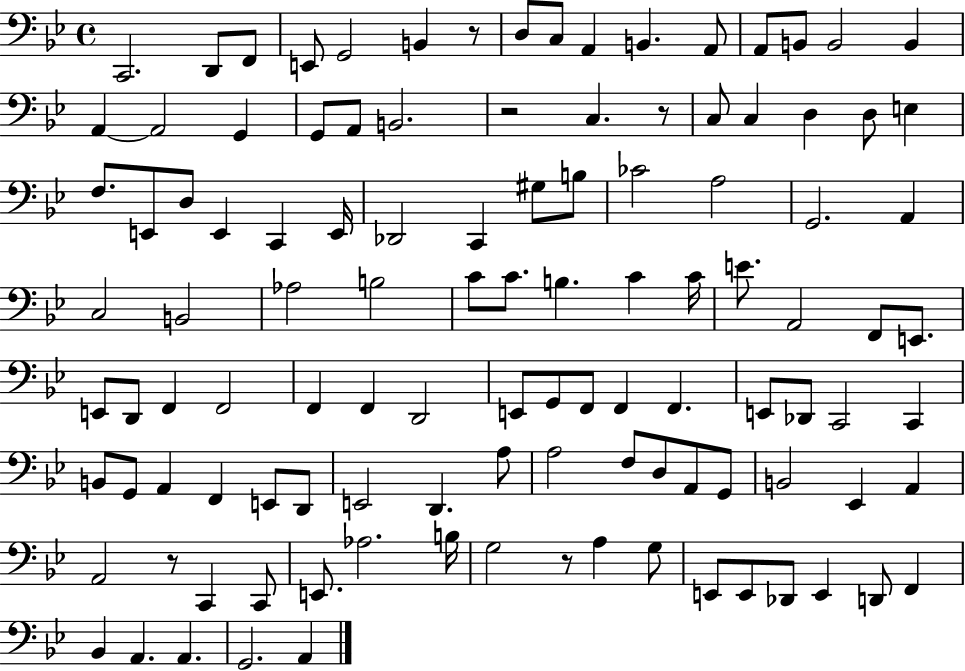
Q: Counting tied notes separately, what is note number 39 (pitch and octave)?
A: A3